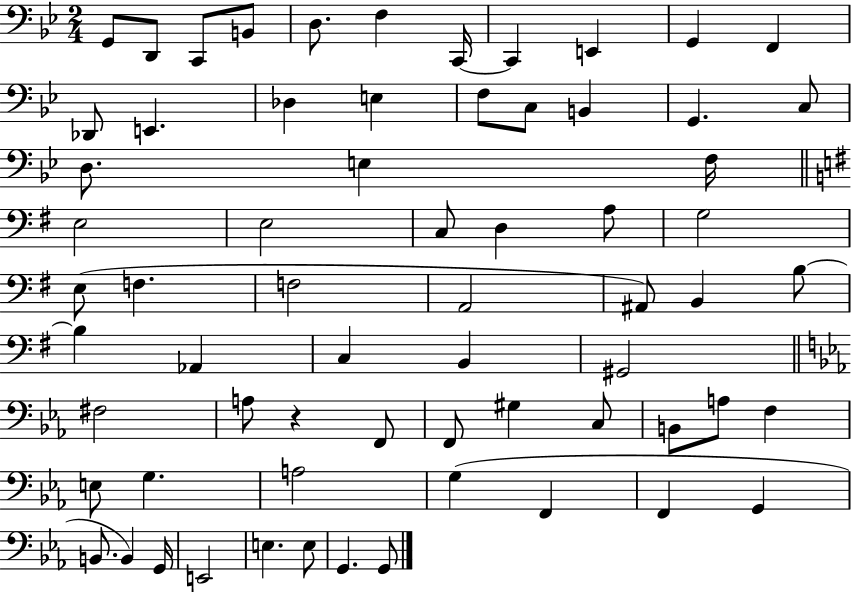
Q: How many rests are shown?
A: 1